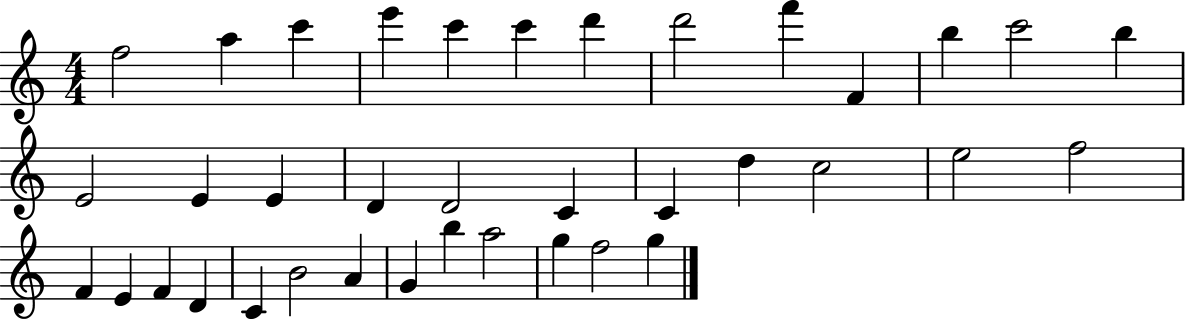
F5/h A5/q C6/q E6/q C6/q C6/q D6/q D6/h F6/q F4/q B5/q C6/h B5/q E4/h E4/q E4/q D4/q D4/h C4/q C4/q D5/q C5/h E5/h F5/h F4/q E4/q F4/q D4/q C4/q B4/h A4/q G4/q B5/q A5/h G5/q F5/h G5/q